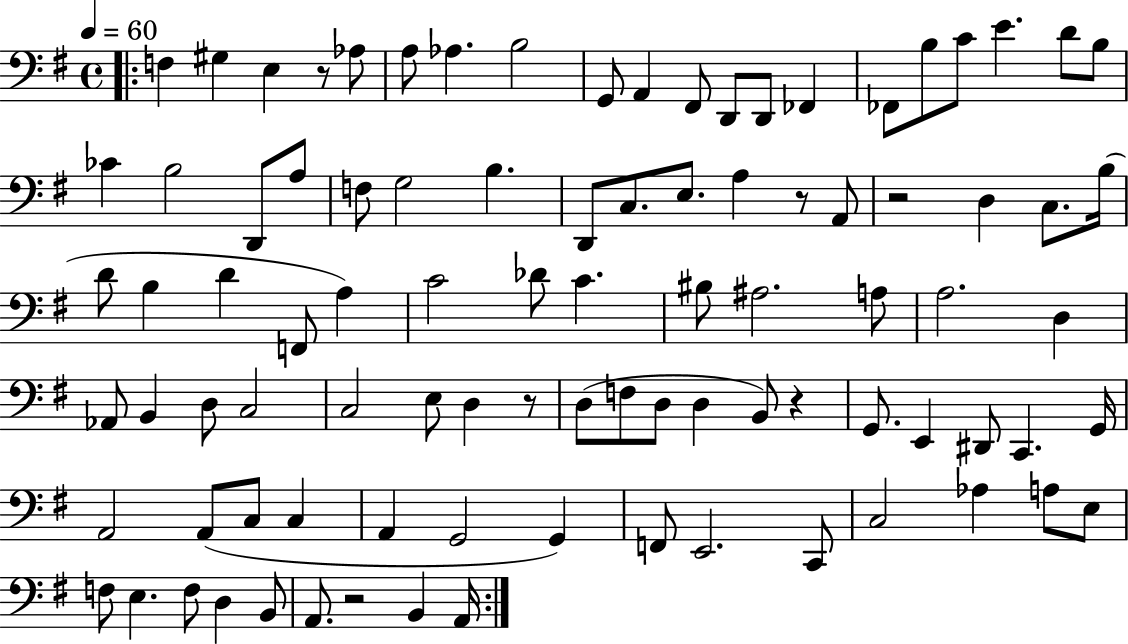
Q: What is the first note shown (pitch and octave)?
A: F3